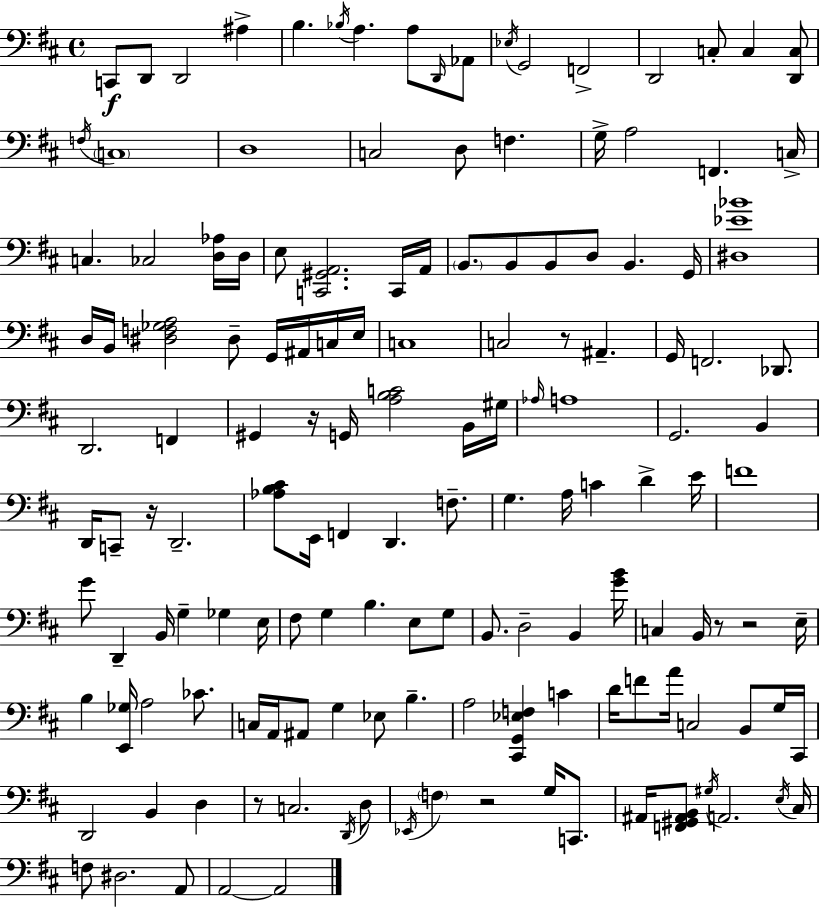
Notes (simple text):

C2/e D2/e D2/h A#3/q B3/q. {Bb3/s} A3/q. A3/e {D2/s} Ab2/e {Eb3/s} G2/h F2/h D2/h C3/e C3/q [D2,C3]/e {F3/s} C3/w D3/w C3/h D3/e F3/q. G3/s A3/h F2/q. C3/s C3/q. Cb3/h [D3,Ab3]/s D3/s E3/e [C2,G#2,A2]/h. C2/s A2/s B2/e. B2/e B2/e D3/e B2/q. G2/s [D#3,Eb4,Bb4]/w D3/s B2/s [D#3,F3,Gb3,A3]/h D#3/e G2/s A#2/s C3/s E3/s C3/w C3/h R/e A#2/q. G2/s F2/h. Db2/e. D2/h. F2/q G#2/q R/s G2/s [A3,B3,C4]/h B2/s G#3/s {Ab3/s} A3/w G2/h. B2/q D2/s C2/e R/s D2/h. [Ab3,B3,C#4]/e E2/s F2/q D2/q. F3/e. G3/q. A3/s C4/q D4/q E4/s F4/w G4/e D2/q B2/s G3/q Gb3/q E3/s F#3/e G3/q B3/q. E3/e G3/e B2/e. D3/h B2/q [G4,B4]/s C3/q B2/s R/e R/h E3/s B3/q [E2,Gb3]/s A3/h Cb4/e. C3/s A2/s A#2/e G3/q Eb3/e B3/q. A3/h [C#2,G2,Eb3,F3]/q C4/q D4/s F4/e A4/s C3/h B2/e G3/s C#2/s D2/h B2/q D3/q R/e C3/h. {D2/s} D3/e {Eb2/s} F3/q R/h G3/s C2/e. A#2/s [F2,G#2,A#2,B2]/e {G#3/s} A2/h. {E3/s} C#3/s F3/e D#3/h. A2/e A2/h A2/h